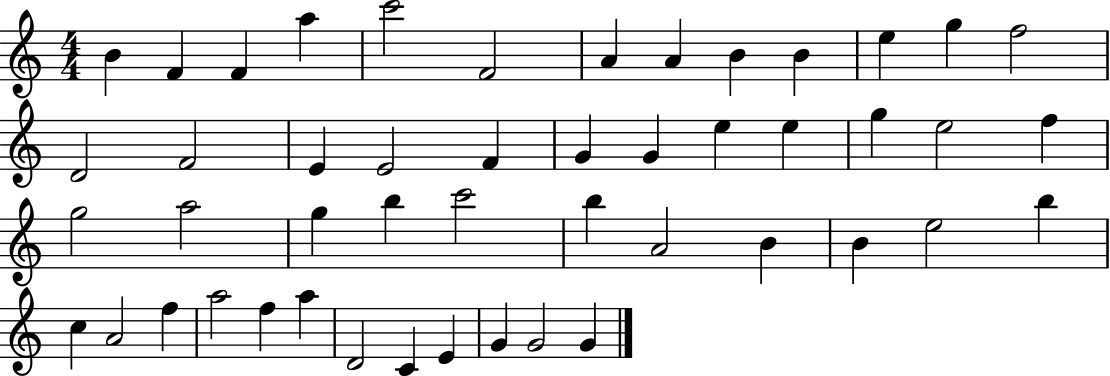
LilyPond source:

{
  \clef treble
  \numericTimeSignature
  \time 4/4
  \key c \major
  b'4 f'4 f'4 a''4 | c'''2 f'2 | a'4 a'4 b'4 b'4 | e''4 g''4 f''2 | \break d'2 f'2 | e'4 e'2 f'4 | g'4 g'4 e''4 e''4 | g''4 e''2 f''4 | \break g''2 a''2 | g''4 b''4 c'''2 | b''4 a'2 b'4 | b'4 e''2 b''4 | \break c''4 a'2 f''4 | a''2 f''4 a''4 | d'2 c'4 e'4 | g'4 g'2 g'4 | \break \bar "|."
}